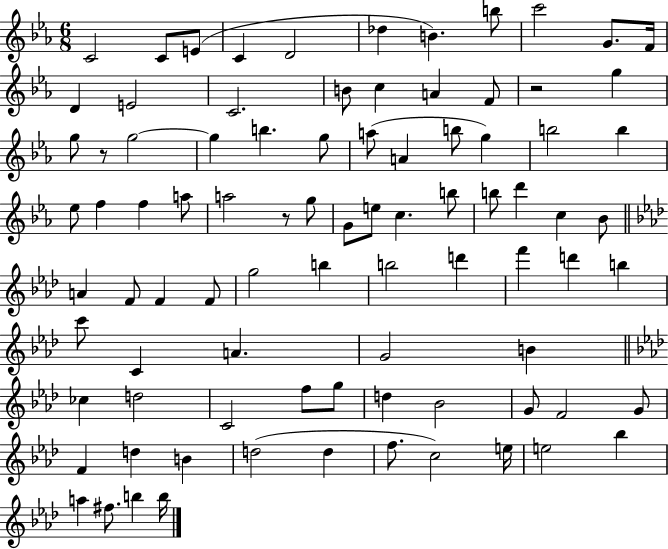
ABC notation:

X:1
T:
M:6/8
L:1/8
K:Eb
C4 C (=E | C2 D4 | _d2 =B3) =b | c'4 G3/2 F/2 |
D2 =E4 | C6 | =B c2 =A2 F | z4 g2 |
g z g4- | g2 =b3 g | (=a =A2 =b g2) | =b4 =b2 |
e f2 f2 =a | =a4 z g | G =e c3 =b | =b d'2 c2 _B ||
K:Fm
=A2 F F2 F | g4 =b2 | =b4 =d'2 | f'2 =d'2 =b2 |
c' C2 =A3 | G4 =B2 ||
K:Fm
_c2 =d4 | C4 f g | =d2 B4 | G F4 G |
F2 =d2 =B2 | (=d4 =d2 | f3/2 c4) =e/2 | =e4 b2 |
=a2 ^f3/2 =b2 =b/2 |]